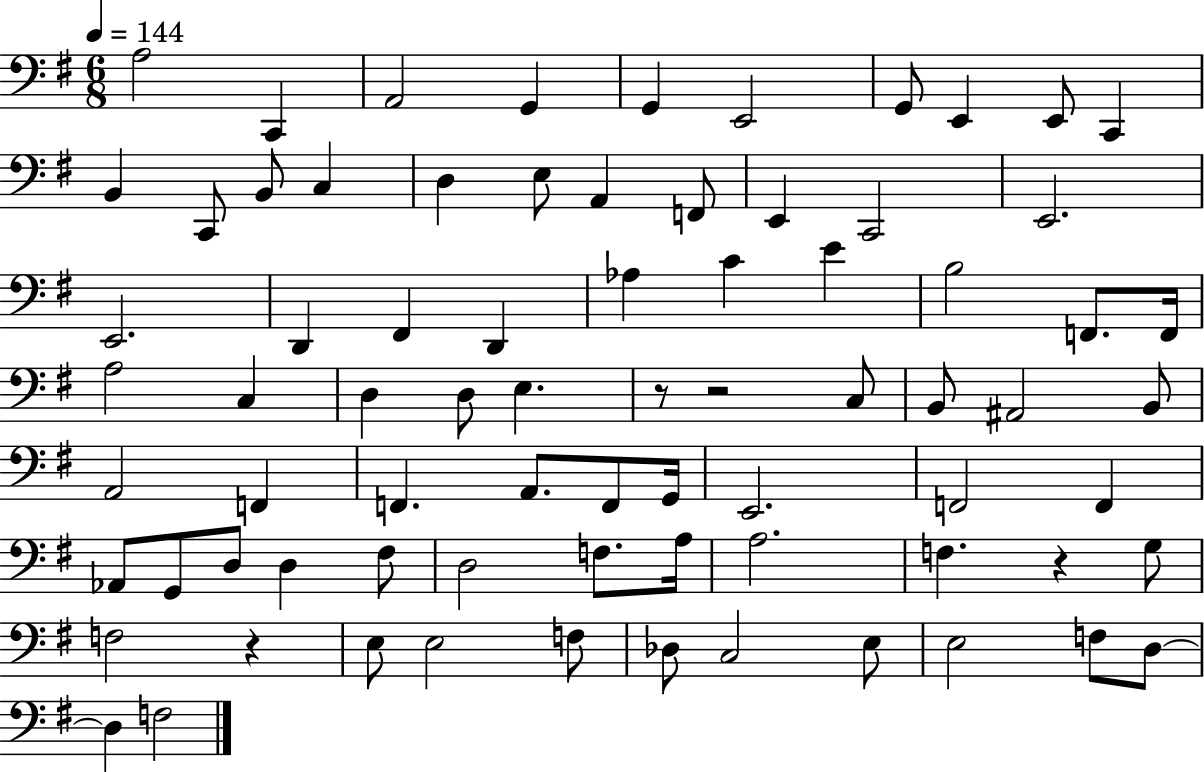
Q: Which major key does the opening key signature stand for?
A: G major